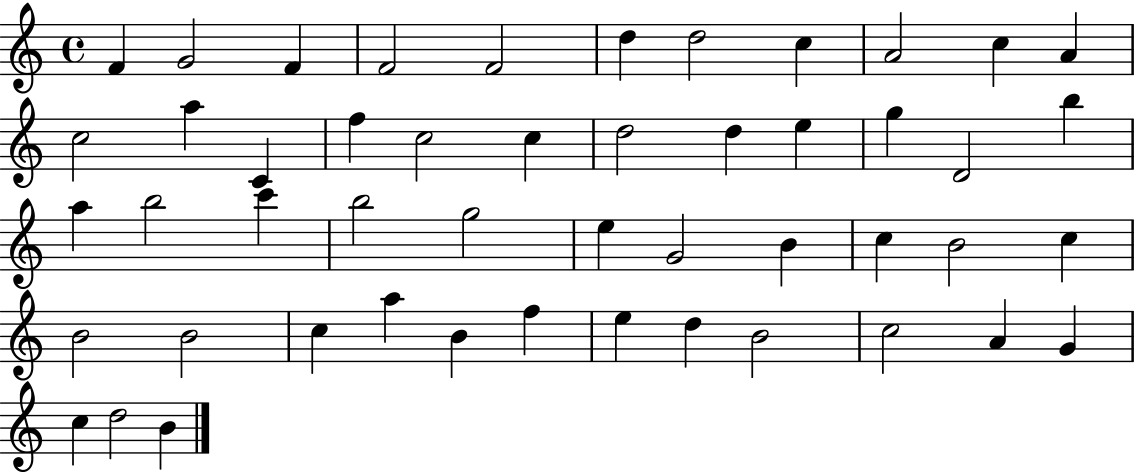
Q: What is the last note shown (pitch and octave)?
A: B4